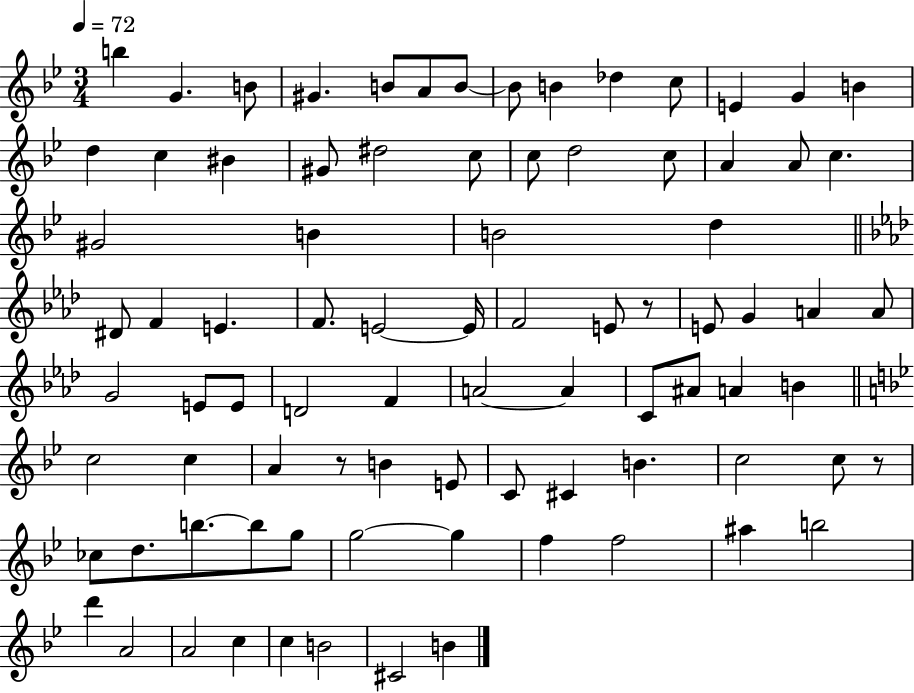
{
  \clef treble
  \numericTimeSignature
  \time 3/4
  \key bes \major
  \tempo 4 = 72
  b''4 g'4. b'8 | gis'4. b'8 a'8 b'8~ | b'8 b'4 des''4 c''8 | e'4 g'4 b'4 | \break d''4 c''4 bis'4 | gis'8 dis''2 c''8 | c''8 d''2 c''8 | a'4 a'8 c''4. | \break gis'2 b'4 | b'2 d''4 | \bar "||" \break \key f \minor dis'8 f'4 e'4. | f'8. e'2~ e'16 | f'2 e'8 r8 | e'8 g'4 a'4 a'8 | \break g'2 e'8 e'8 | d'2 f'4 | a'2~ a'4 | c'8 ais'8 a'4 b'4 | \break \bar "||" \break \key g \minor c''2 c''4 | a'4 r8 b'4 e'8 | c'8 cis'4 b'4. | c''2 c''8 r8 | \break ces''8 d''8. b''8.~ b''8 g''8 | g''2~ g''4 | f''4 f''2 | ais''4 b''2 | \break d'''4 a'2 | a'2 c''4 | c''4 b'2 | cis'2 b'4 | \break \bar "|."
}